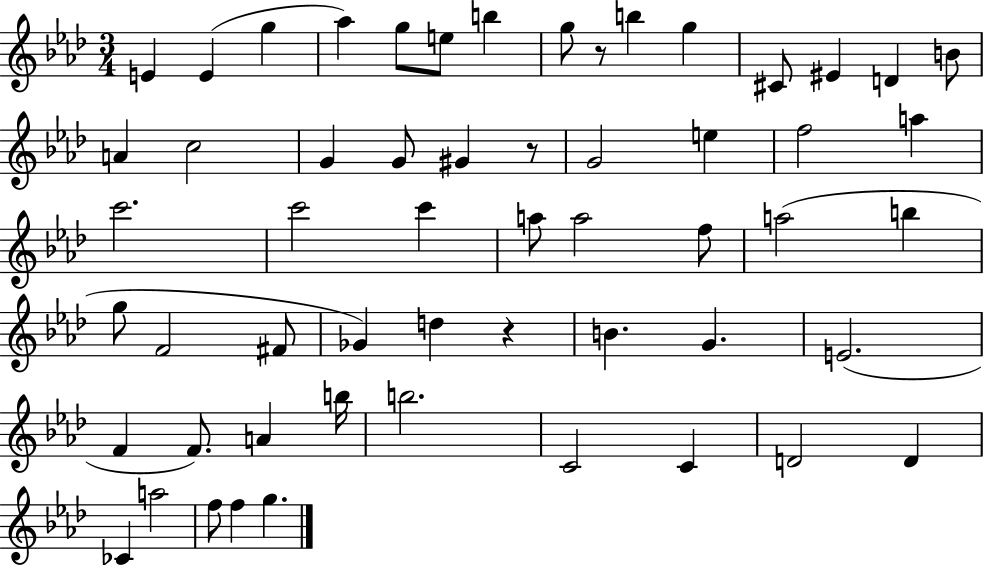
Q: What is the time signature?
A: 3/4